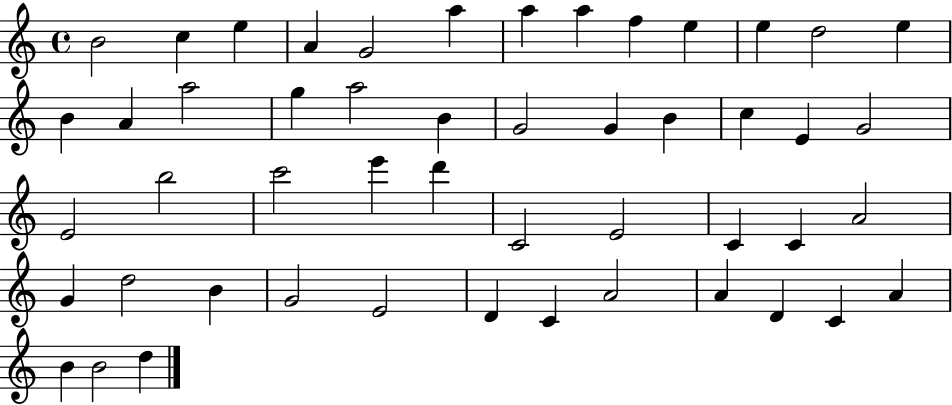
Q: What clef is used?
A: treble